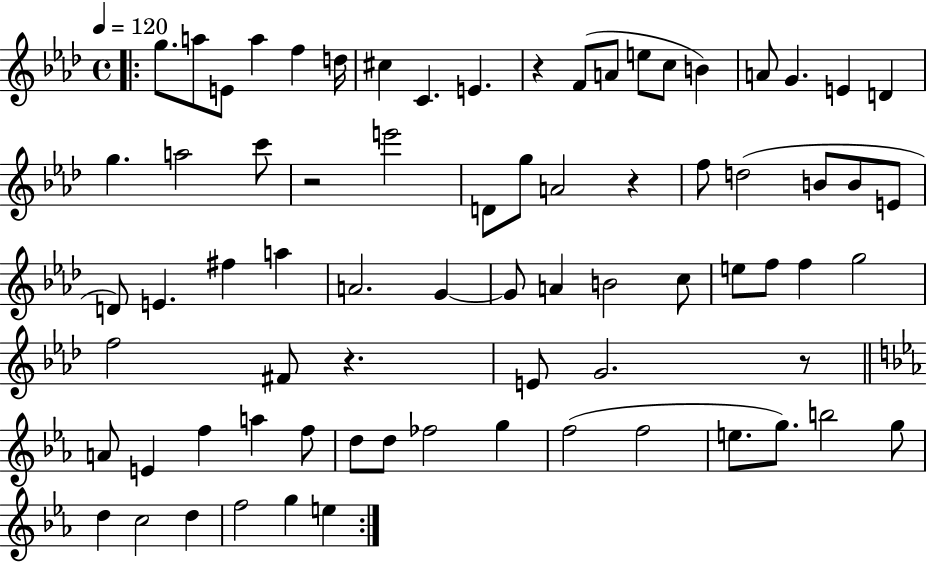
{
  \clef treble
  \time 4/4
  \defaultTimeSignature
  \key aes \major
  \tempo 4 = 120
  \repeat volta 2 { \bar ".|:" g''8. a''8 e'8 a''4 f''4 d''16 | cis''4 c'4. e'4. | r4 f'8( a'8 e''8 c''8 b'4) | a'8 g'4. e'4 d'4 | \break g''4. a''2 c'''8 | r2 e'''2 | d'8 g''8 a'2 r4 | f''8 d''2( b'8 b'8 e'8 | \break d'8) e'4. fis''4 a''4 | a'2. g'4~ | g'8 a'4 b'2 c''8 | e''8 f''8 f''4 g''2 | \break f''2 fis'8 r4. | e'8 g'2. r8 | \bar "||" \break \key ees \major a'8 e'4 f''4 a''4 f''8 | d''8 d''8 fes''2 g''4 | f''2( f''2 | e''8. g''8.) b''2 g''8 | \break d''4 c''2 d''4 | f''2 g''4 e''4 | }
}